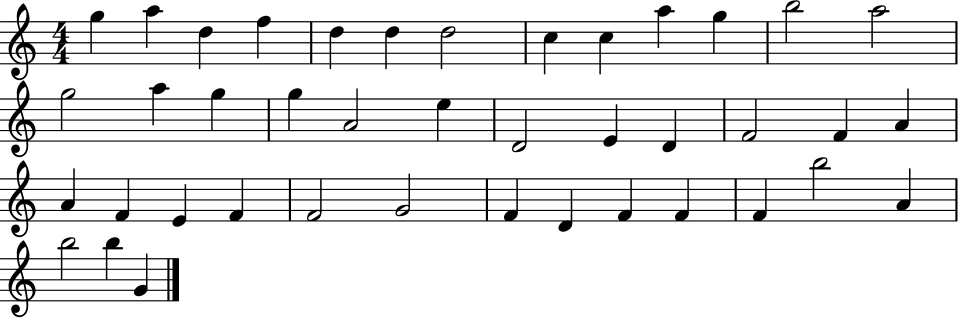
X:1
T:
M:4/4
L:1/8
K:C
g2 a2 d2 f2 | d2 d2 d4 | c2 c2 a2 g2 | b4 a4 |
g4 a2 g2 | g2 A4 e2 | D4 E2 D2 | F4 F2 A2 |
A2 F2 E2 F2 | F4 G4 | F2 D2 F2 F2 | F2 b4 A2 |
b4 b2 G2 |]